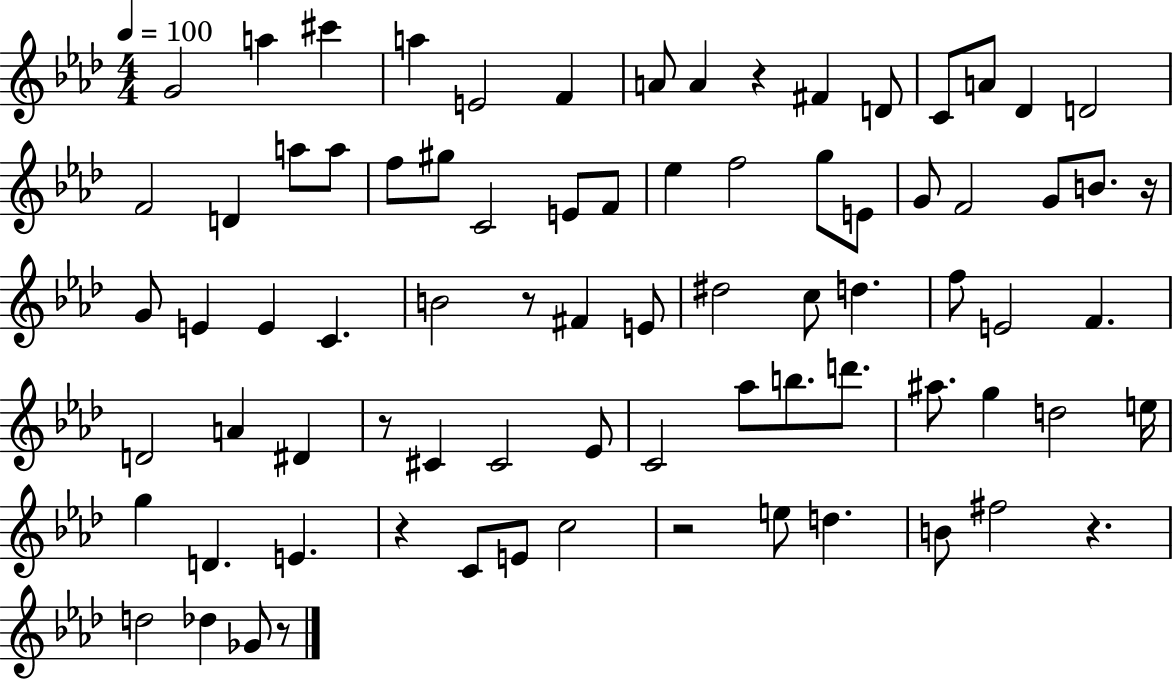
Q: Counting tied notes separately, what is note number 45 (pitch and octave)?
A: D4